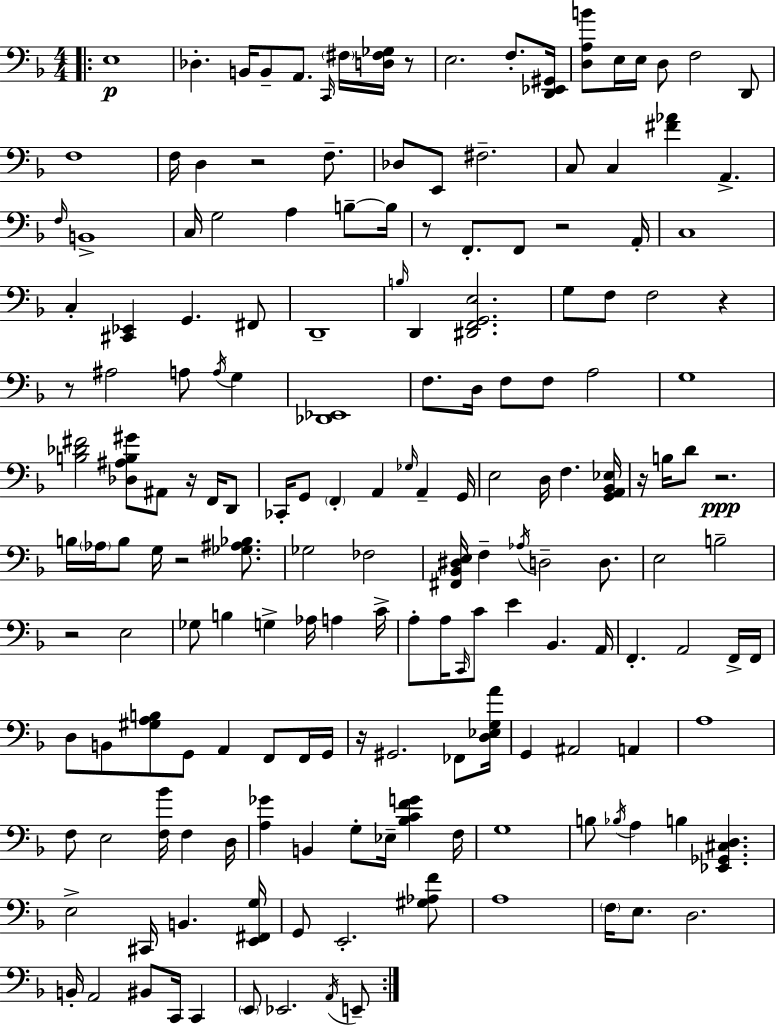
{
  \clef bass
  \numericTimeSignature
  \time 4/4
  \key d \minor
  \repeat volta 2 { \bar ".|:" e1\p | des4.-. b,16 b,8-- a,8. \grace { c,16 } \parenthesize fis16 <d fis ges>16 r8 | e2. f8.-. <d, ees, gis,>16 | <d a b'>8 e16 e16 d8 f2 d,8 | \break f1 | f16 d4 r2 f8.-- | des8 e,8 fis2.-- | c8 c4 <fis' aes'>4 a,4.-> | \break \grace { f16 } b,1-> | c16 g2 a4 b8--~ b16 | r8 f,8.-. f,8 r2 a,16-. | c1 | \break c4-. <cis, ees,>4 g,4. fis,8 | d,1-- | \grace { b16 } d,4 <dis, f, g, e>2. | g8 f8 f2 r4 | \break r8 ais2 a8 \acciaccatura { a16 } g4 | <des, ees,>1 | f8. d16 f8 f8 a2 | g1 | \break <b des' fis'>2 <des ais b gis'>8 ais,8 r16 f,16 d,8 | ces,16-. g,8 \parenthesize f,4-. a,4 \grace { ges16 } a,4-- g,16 | e2 d16 f4. <g, a, bes, ees>16 | r16 b16 d'8 r2.\ppp | \break b16 \parenthesize aes16 b8 g16 r2 <ges ais bes>8. | ges2 fes2 | <fis, bes, dis e>16 f4-- \acciaccatura { aes16 } d2-- d8. | e2 b2-- | \break r2 e2 | ges8 b4 g4-> aes16 a4 c'16-> | a8-. a16 \grace { c,16 } c'8 e'4 bes,4. a,16 | f,4.-. a,2 f,16-> f,16 | \break d8 b,8 <gis a b>8 g,8 a,4 f,8 f,16 g,16 | r16 gis,2. fes,8 <d ees g a'>16 | g,4 ais,2 a,4 | a1 | \break f8 e2 <f bes'>16 f4 d16 | <a ges'>4 b,4 g8-. ees16-- <bes c' f' g'>4 f16 | g1 | b8 \acciaccatura { bes16 } a4 b4 <ees, ges, cis d>4. | \break e2-> cis,16 b,4. <e, fis, g>16 | g,8 e,2.-. <gis aes f'>8 | a1 | \parenthesize f16 e8. d2. | \break b,16-. a,2 bis,8 c,16 c,4 | \parenthesize e,8 ees,2. \acciaccatura { a,16 } e,8-- | }
}